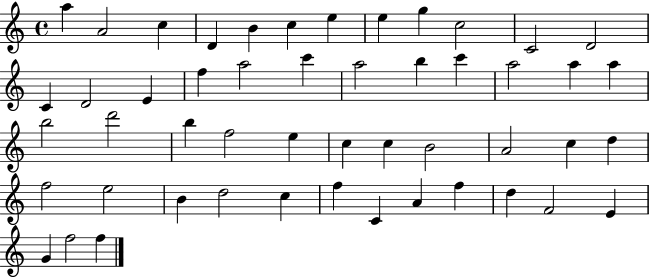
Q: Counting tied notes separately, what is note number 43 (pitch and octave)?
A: A4